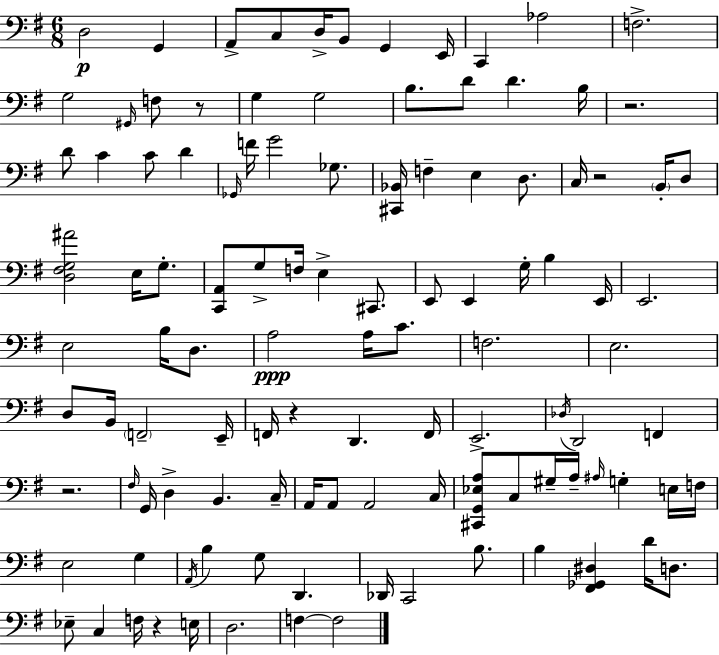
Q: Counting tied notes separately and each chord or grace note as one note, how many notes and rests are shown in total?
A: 111